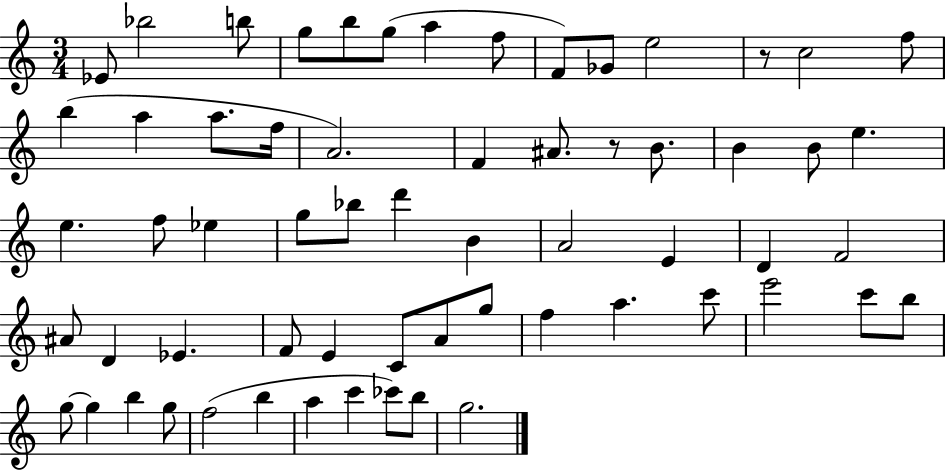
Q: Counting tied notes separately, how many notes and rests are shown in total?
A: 62